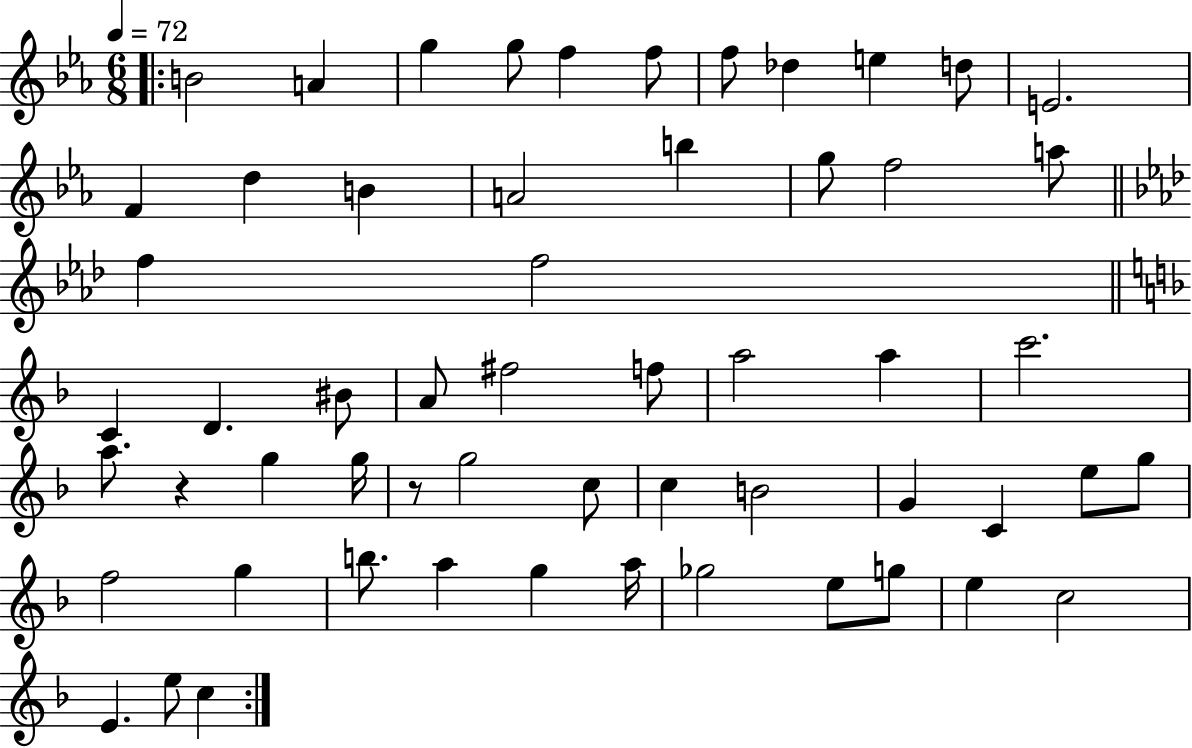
{
  \clef treble
  \numericTimeSignature
  \time 6/8
  \key ees \major
  \tempo 4 = 72
  \repeat volta 2 { \bar ".|:" b'2 a'4 | g''4 g''8 f''4 f''8 | f''8 des''4 e''4 d''8 | e'2. | \break f'4 d''4 b'4 | a'2 b''4 | g''8 f''2 a''8 | \bar "||" \break \key f \minor f''4 f''2 | \bar "||" \break \key d \minor c'4 d'4. bis'8 | a'8 fis''2 f''8 | a''2 a''4 | c'''2. | \break a''8. r4 g''4 g''16 | r8 g''2 c''8 | c''4 b'2 | g'4 c'4 e''8 g''8 | \break f''2 g''4 | b''8. a''4 g''4 a''16 | ges''2 e''8 g''8 | e''4 c''2 | \break e'4. e''8 c''4 | }
}